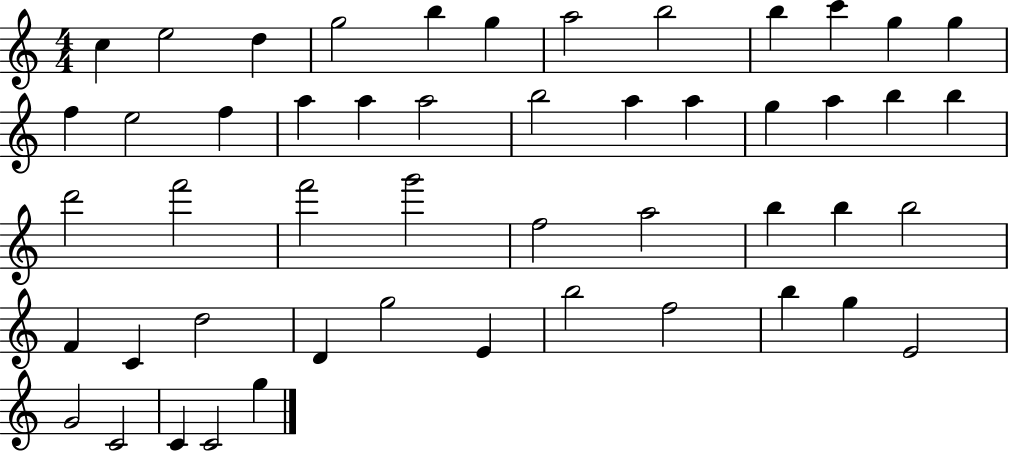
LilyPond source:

{
  \clef treble
  \numericTimeSignature
  \time 4/4
  \key c \major
  c''4 e''2 d''4 | g''2 b''4 g''4 | a''2 b''2 | b''4 c'''4 g''4 g''4 | \break f''4 e''2 f''4 | a''4 a''4 a''2 | b''2 a''4 a''4 | g''4 a''4 b''4 b''4 | \break d'''2 f'''2 | f'''2 g'''2 | f''2 a''2 | b''4 b''4 b''2 | \break f'4 c'4 d''2 | d'4 g''2 e'4 | b''2 f''2 | b''4 g''4 e'2 | \break g'2 c'2 | c'4 c'2 g''4 | \bar "|."
}